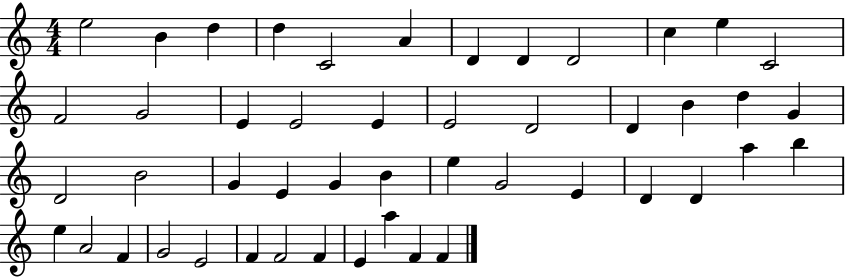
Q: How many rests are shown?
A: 0